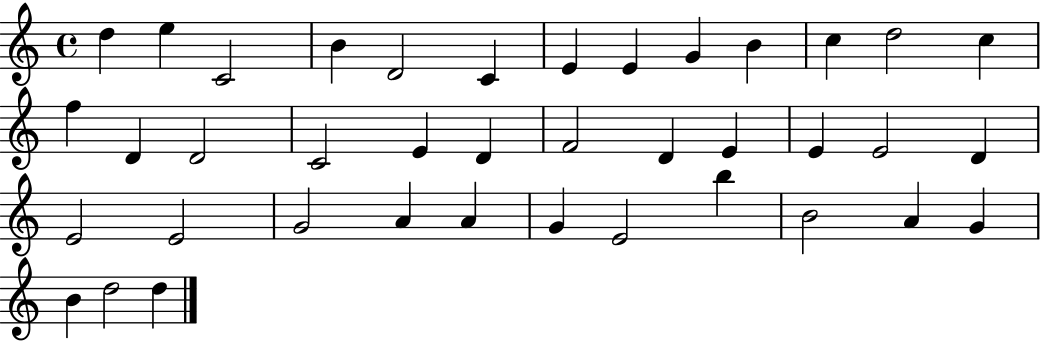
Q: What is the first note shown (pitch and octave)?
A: D5